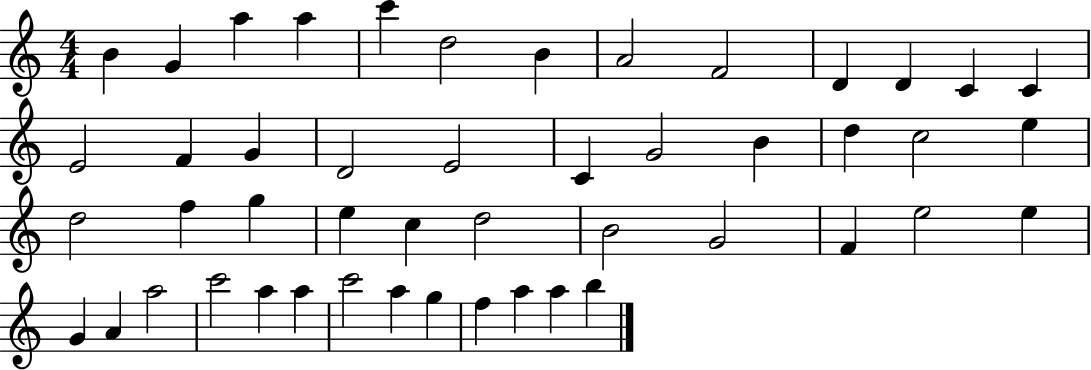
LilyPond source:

{
  \clef treble
  \numericTimeSignature
  \time 4/4
  \key c \major
  b'4 g'4 a''4 a''4 | c'''4 d''2 b'4 | a'2 f'2 | d'4 d'4 c'4 c'4 | \break e'2 f'4 g'4 | d'2 e'2 | c'4 g'2 b'4 | d''4 c''2 e''4 | \break d''2 f''4 g''4 | e''4 c''4 d''2 | b'2 g'2 | f'4 e''2 e''4 | \break g'4 a'4 a''2 | c'''2 a''4 a''4 | c'''2 a''4 g''4 | f''4 a''4 a''4 b''4 | \break \bar "|."
}